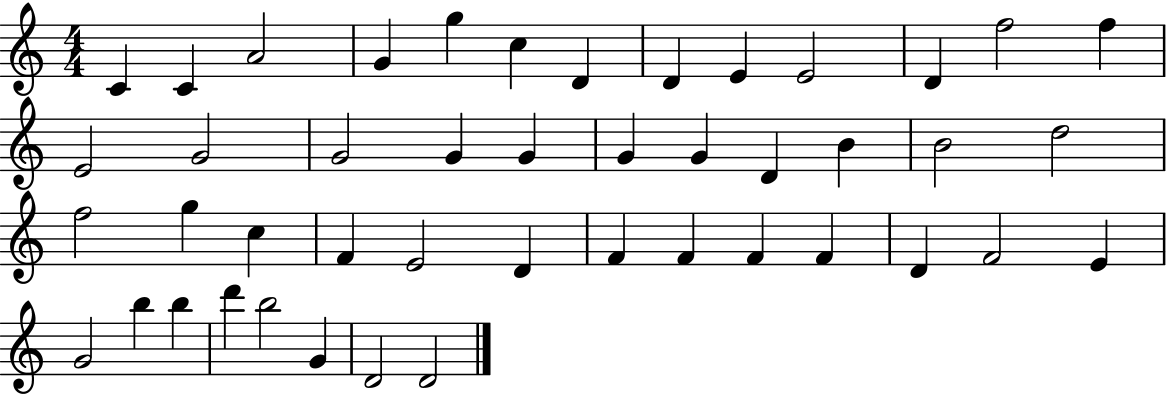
{
  \clef treble
  \numericTimeSignature
  \time 4/4
  \key c \major
  c'4 c'4 a'2 | g'4 g''4 c''4 d'4 | d'4 e'4 e'2 | d'4 f''2 f''4 | \break e'2 g'2 | g'2 g'4 g'4 | g'4 g'4 d'4 b'4 | b'2 d''2 | \break f''2 g''4 c''4 | f'4 e'2 d'4 | f'4 f'4 f'4 f'4 | d'4 f'2 e'4 | \break g'2 b''4 b''4 | d'''4 b''2 g'4 | d'2 d'2 | \bar "|."
}